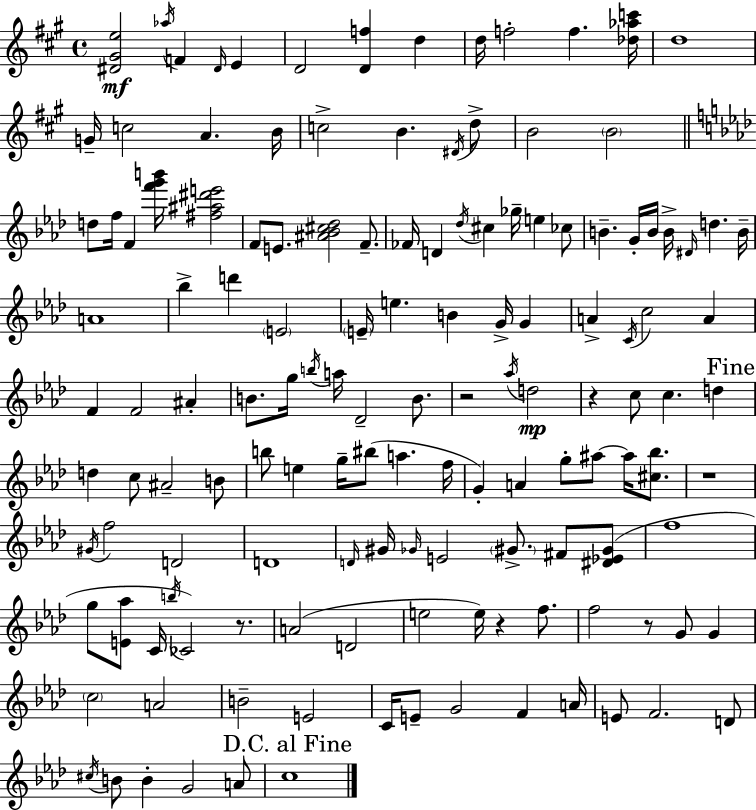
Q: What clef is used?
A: treble